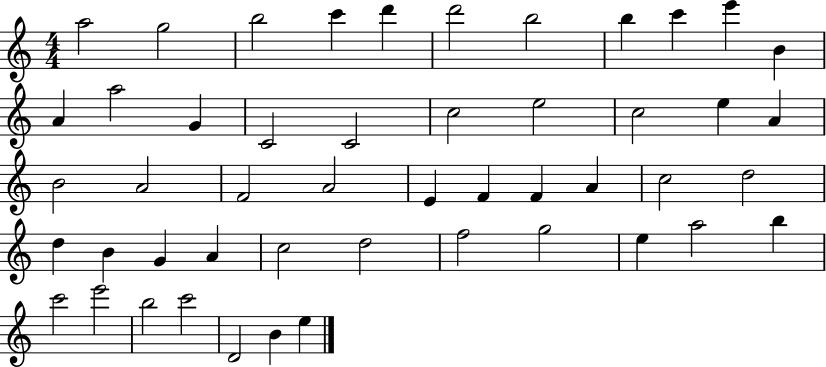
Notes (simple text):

A5/h G5/h B5/h C6/q D6/q D6/h B5/h B5/q C6/q E6/q B4/q A4/q A5/h G4/q C4/h C4/h C5/h E5/h C5/h E5/q A4/q B4/h A4/h F4/h A4/h E4/q F4/q F4/q A4/q C5/h D5/h D5/q B4/q G4/q A4/q C5/h D5/h F5/h G5/h E5/q A5/h B5/q C6/h E6/h B5/h C6/h D4/h B4/q E5/q